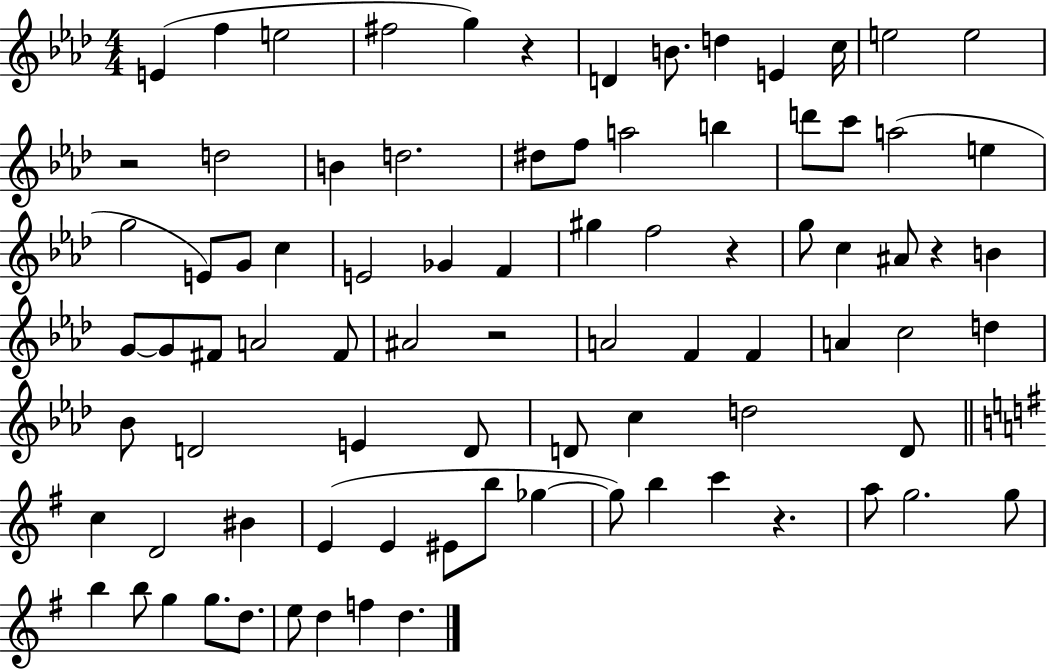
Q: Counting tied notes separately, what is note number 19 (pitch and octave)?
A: B5